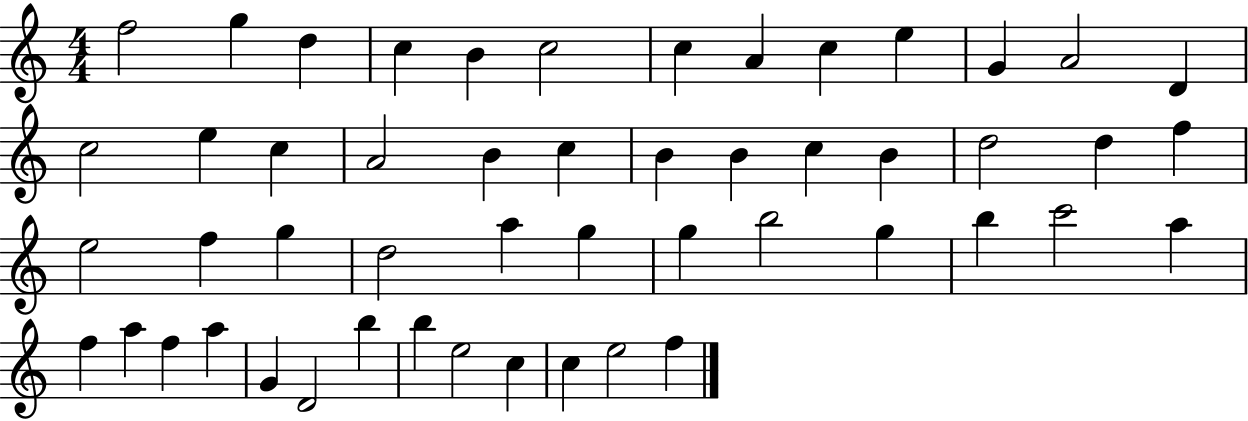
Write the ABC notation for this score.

X:1
T:
M:4/4
L:1/8
K:C
f4 g2 d2 | c2 B2 c4 | c2 A2 c2 e2 | G2 A4 D2 |
c4 e2 c2 | A4 B2 c2 | B2 B2 c2 B2 | d4 d2 f2 |
e4 f2 g2 | d4 a2 g2 | g2 b4 g2 | b2 c'4 a2 |
f2 a2 f2 a2 | G2 D4 b2 | b2 e4 c2 | c2 e4 f2 |]